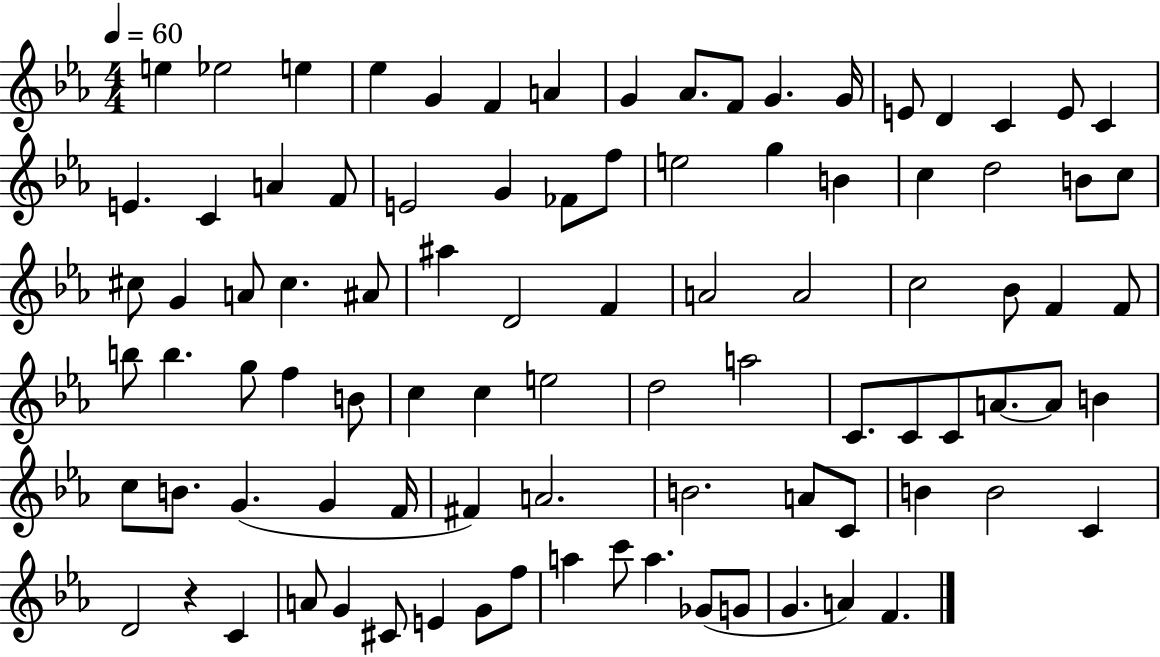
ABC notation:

X:1
T:
M:4/4
L:1/8
Q:1/4=60
K:Eb
=e2 _e4 =e2 | e2 G2 F2 =A2 | G2 A3/2 F G3 G/2 | =E D2 C2 =E C2 |
=E3 C2 =A2 F | =E4 G2 _F =f | =e4 g2 =B2 | c2 d4 =B c |
^c G2 =A ^c3 ^A | ^a2 D4 F2 | =A4 =A4 | c4 B F2 F |
=b =b3 g f2 =B | c2 c2 =e4 | d4 =a4 | C3/2 C C =A3/2- =A =B2 |
c =B3/2 (G3 G2 F/2 | ^F2) =A6 | =B6 =A C | =B2 =B4 C2 |
D4 z2 C2 | =A G2 ^C =E2 G f | =a2 c' =a3 (_G =G | G3 =A2) F3 |]